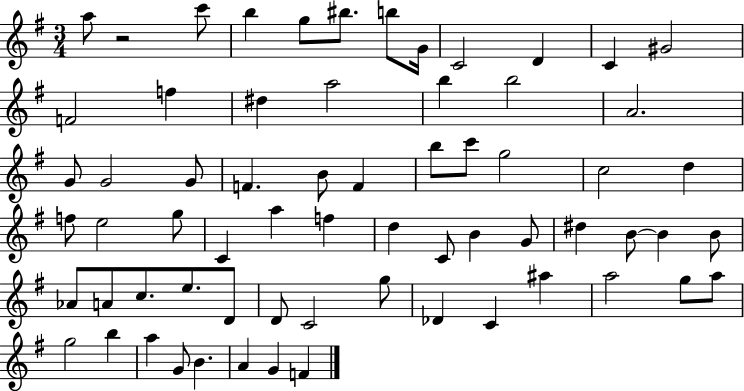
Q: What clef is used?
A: treble